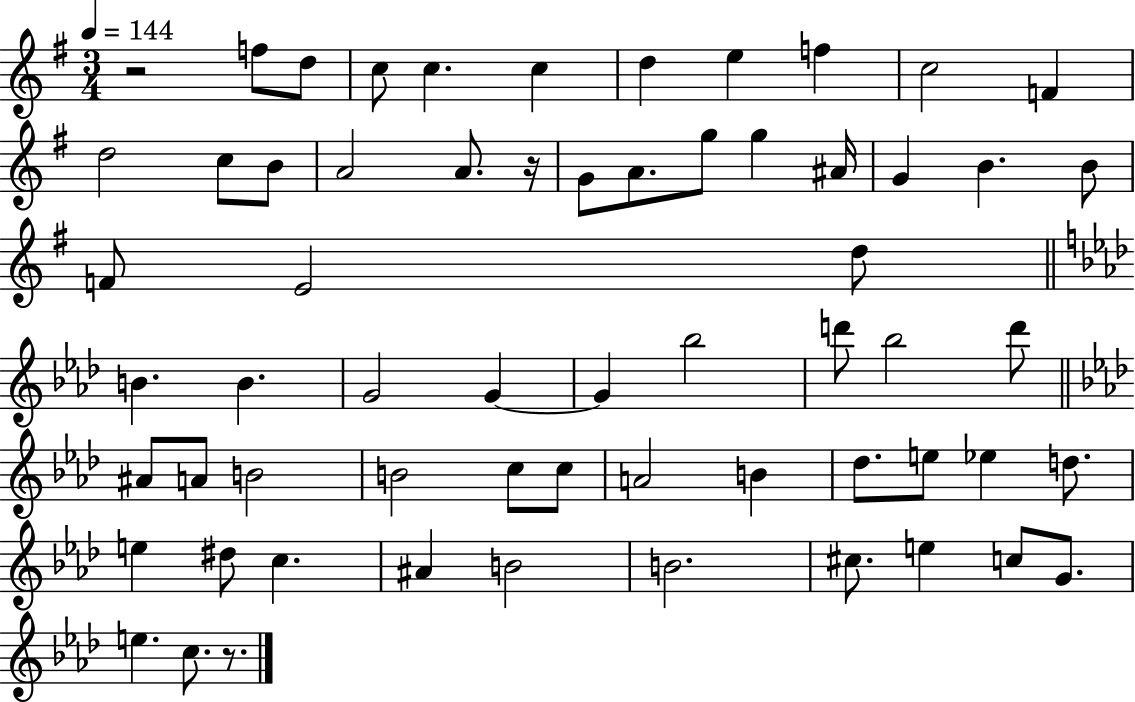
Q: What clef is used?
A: treble